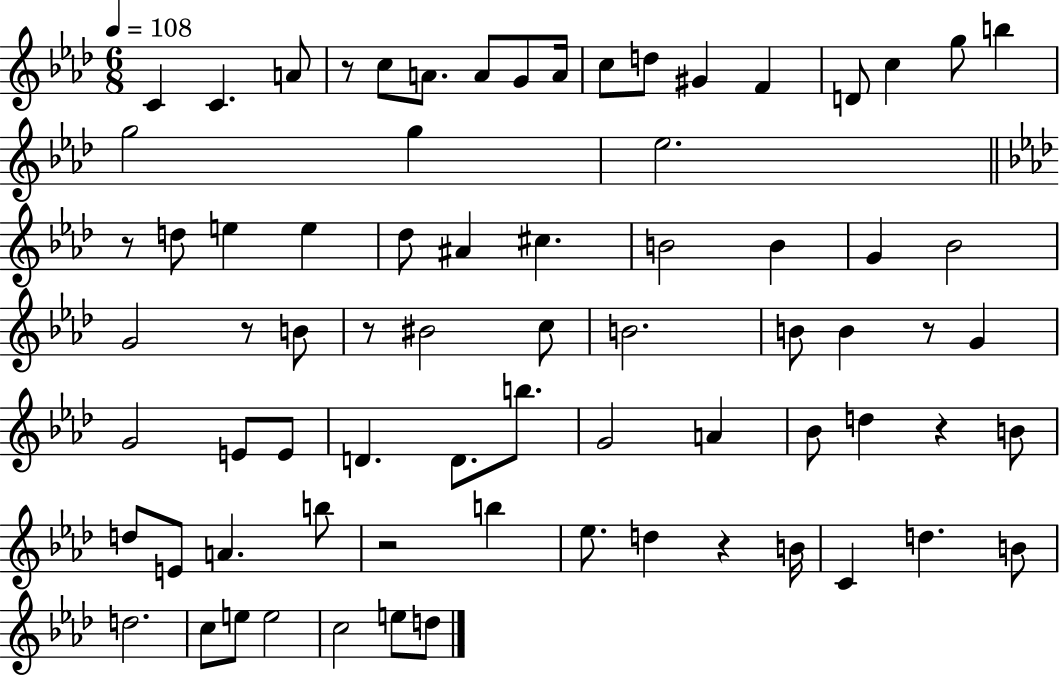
X:1
T:
M:6/8
L:1/8
Q:1/4=108
K:Ab
C2 C3 =A | z c =A3/2 =A G =A/2 | c =d ^G2 F2 | =D c2 g =b2 |
g4 g2 | e6 ||
K:Ab
z =d =e2 =e2 | d ^A2 ^c3 | =B4 =B2 | G2 B4 |
G4 z =B | z ^B4 c | =B6 | =B =B2 z G2 |
G4 =E =E | =D3 =D3/2 =b3/2 | G4 =A2 | B =d2 z2 =B |
=d =E =A3 =b | z4 =b2 | e3/2 =d2 z2 =B/2 | C2 =d3 =B |
=d6 | c =e =e4 | c4 =e =d |]